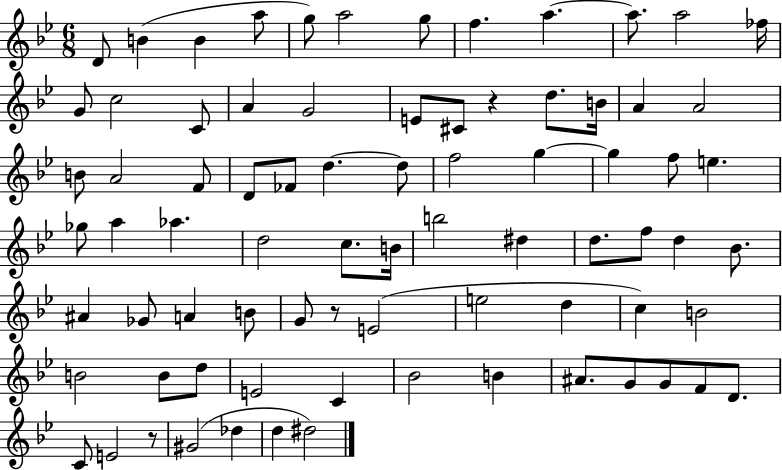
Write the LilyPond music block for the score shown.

{
  \clef treble
  \numericTimeSignature
  \time 6/8
  \key bes \major
  d'8 b'4( b'4 a''8 | g''8) a''2 g''8 | f''4. a''4.~ | a''8. a''2 fes''16 | \break g'8 c''2 c'8 | a'4 g'2 | e'8 cis'8 r4 d''8. b'16 | a'4 a'2 | \break b'8 a'2 f'8 | d'8 fes'8 d''4.~ d''8 | f''2 g''4~ | g''4 f''8 e''4. | \break ges''8 a''4 aes''4. | d''2 c''8. b'16 | b''2 dis''4 | d''8. f''8 d''4 bes'8. | \break ais'4 ges'8 a'4 b'8 | g'8 r8 e'2( | e''2 d''4 | c''4) b'2 | \break b'2 b'8 d''8 | e'2 c'4 | bes'2 b'4 | ais'8. g'8 g'8 f'8 d'8. | \break c'8 e'2 r8 | gis'2( des''4 | d''4 dis''2) | \bar "|."
}